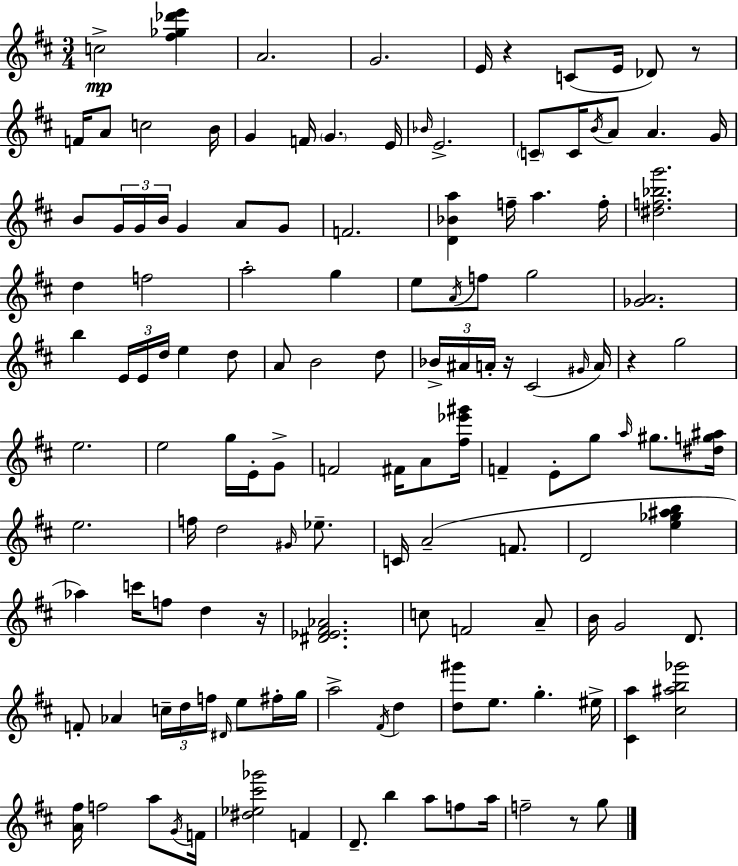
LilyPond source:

{
  \clef treble
  \numericTimeSignature
  \time 3/4
  \key d \major
  c''2->\mp <fis'' ges'' des''' e'''>4 | a'2. | g'2. | e'16 r4 c'8( e'16 des'8) r8 | \break f'16 a'8 c''2 b'16 | g'4 f'16 \parenthesize g'4. e'16 | \grace { bes'16 } e'2.-> | \parenthesize c'8-- c'16 \acciaccatura { b'16 } a'8 a'4. g'16 | \break b'8 \tuplet 3/2 { g'16 g'16 b'16 } g'4 a'8 g'8 | f'2. | <d' bes' a''>4 f''16-- a''4. f''16-. | <dis'' f'' bes'' g'''>2. | \break d''4 f''2 | a''2-. g''4 | e''8 \acciaccatura { a'16 } f''8 g''2 | <ges' a'>2. | \break b''4 \tuplet 3/2 { e'16 e'16 d''16 } e''4 d''8 | a'8 b'2 d''8 | \tuplet 3/2 { bes'16-> ais'16 a'16-. } r16 cis'2( \grace { gis'16 } a'16) | r4 g''2 | \break e''2. | e''2 g''16 e'16-. g'8-> | f'2 fis'16 a'8 <fis'' ees''' gis'''>16 | f'4-- e'8-. g''8 \grace { a''16 } gis''8. <dis'' g'' ais''>16 | \break e''2. | f''16 d''2 \grace { gis'16 } ees''8.-- | c'16 a'2--( f'8. | d'2 <e'' ges'' ais'' b''>4 | \break aes''4) c'''16 f''8 d''4 r16 | <dis' ees' fis' aes'>2. | c''8 f'2 a'8-- | b'16 g'2 d'8. | \break f'8-. aes'4 \tuplet 3/2 { c''16-- d''16 f''16 } \grace { dis'16 } e''8 fis''16-. g''16 | a''2-> \acciaccatura { fis'16 } d''4 | <d'' gis'''>8 e''8. g''4.-. eis''16-> | <cis' a''>4 <cis'' ais'' b'' ges'''>2 | \break <a' fis''>16 f''2 a''8 \acciaccatura { g'16 } f'16 | <dis'' ees'' cis''' ges'''>2 f'4 | d'8.-- b''4 a''8 f''8 a''16 | f''2-- r8 g''8 | \break \bar "|."
}